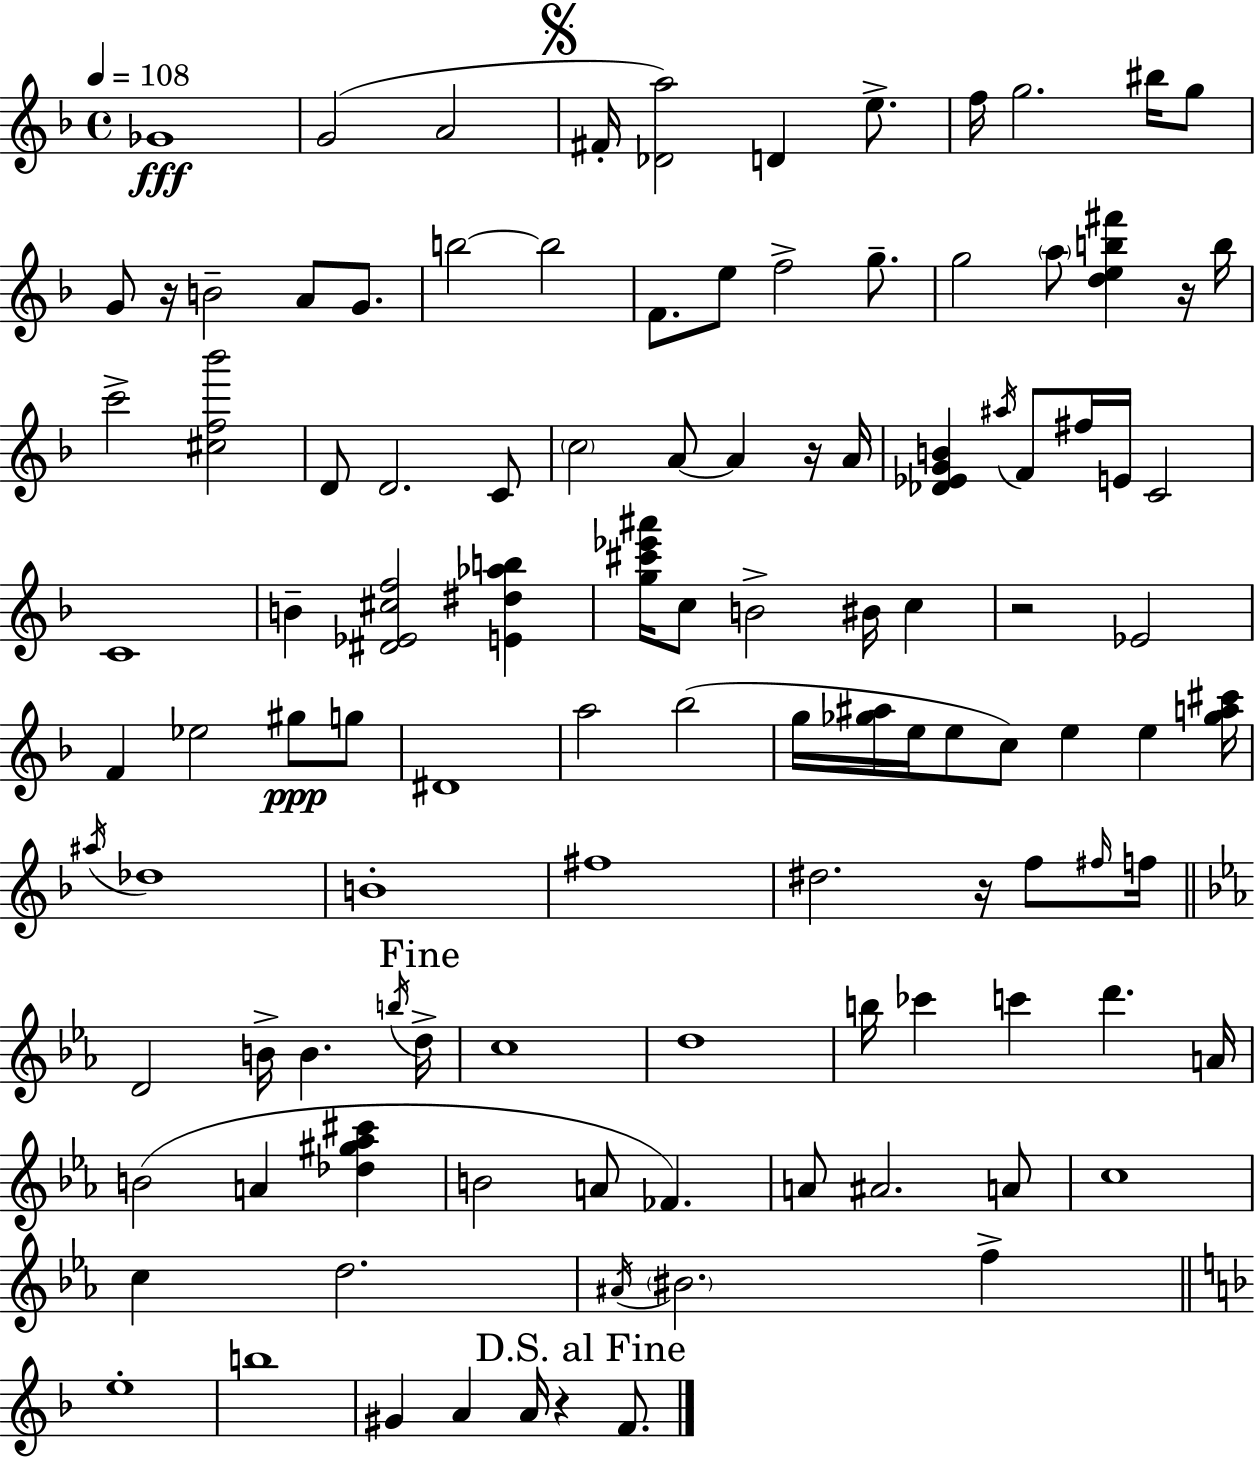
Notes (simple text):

Gb4/w G4/h A4/h F#4/s [Db4,A5]/h D4/q E5/e. F5/s G5/h. B#5/s G5/e G4/e R/s B4/h A4/e G4/e. B5/h B5/h F4/e. E5/e F5/h G5/e. G5/h A5/e [D5,E5,B5,F#6]/q R/s B5/s C6/h [C#5,F5,Bb6]/h D4/e D4/h. C4/e C5/h A4/e A4/q R/s A4/s [Db4,Eb4,G4,B4]/q {A#5/s} F4/e F#5/s E4/s C4/h C4/w B4/q [D#4,Eb4,C#5,F5]/h [E4,D#5,Ab5,B5]/q [G5,C#6,Eb6,A#6]/s C5/e B4/h B#4/s C5/q R/h Eb4/h F4/q Eb5/h G#5/e G5/e D#4/w A5/h Bb5/h G5/s [Gb5,A#5]/s E5/s E5/e C5/e E5/q E5/q [Gb5,A5,C#6]/s {A#5/s} Db5/w B4/w F#5/w D#5/h. R/s F5/e {F#5/s} F5/s D4/h B4/s B4/q. {B5/s} D5/s C5/w D5/w B5/s Cb6/q C6/q D6/q. A4/s B4/h A4/q [Db5,G#5,Ab5,C#6]/q B4/h A4/e Fb4/q. A4/e A#4/h. A4/e C5/w C5/q D5/h. {A#4/s} B#4/h. F5/q E5/w B5/w G#4/q A4/q A4/s R/q F4/e.